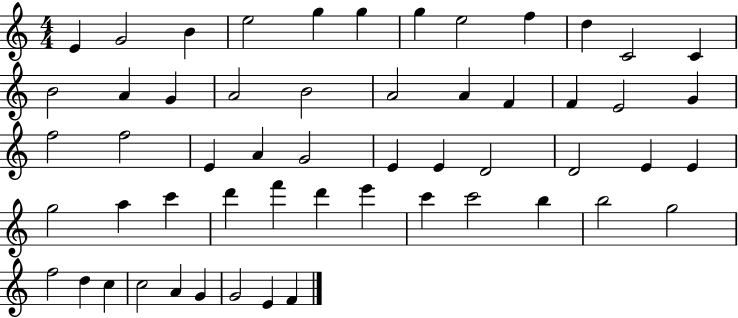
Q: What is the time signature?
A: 4/4